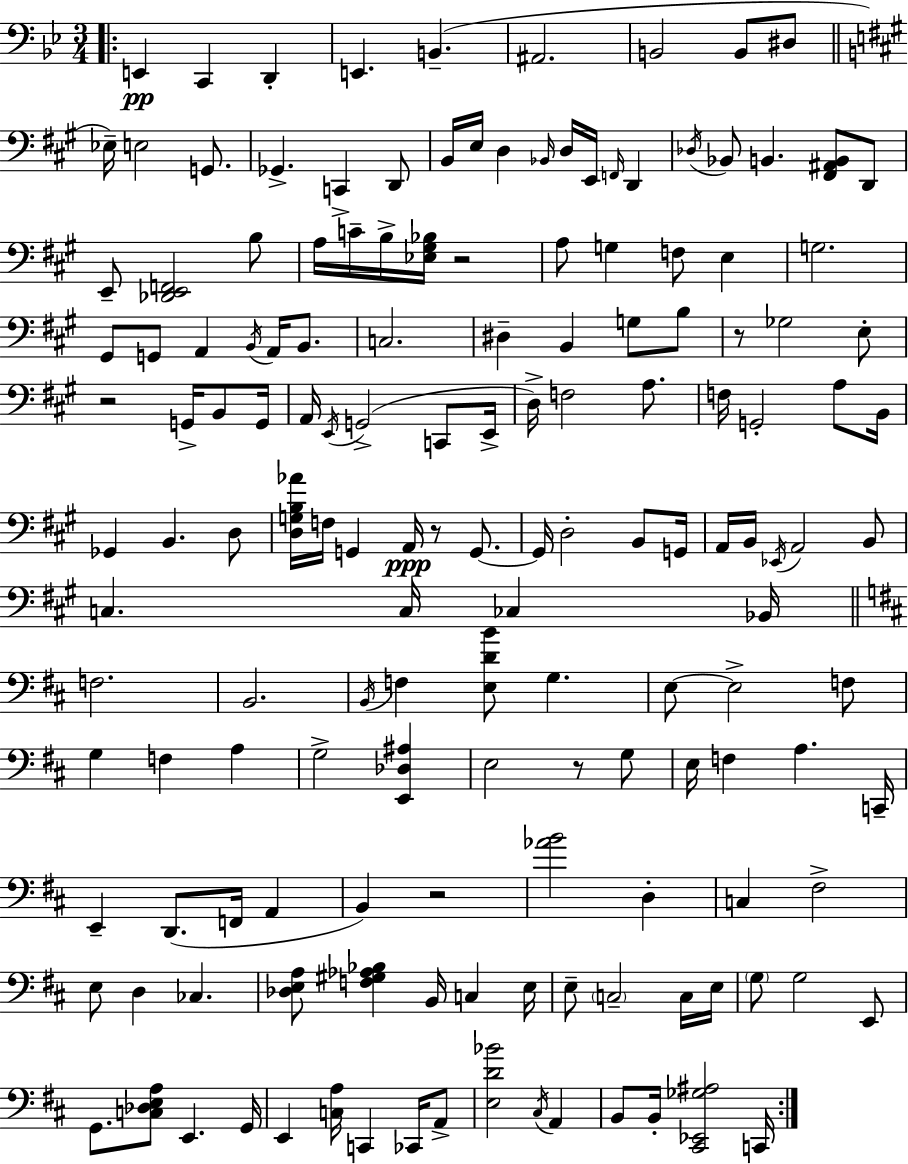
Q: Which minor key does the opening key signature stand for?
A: G minor